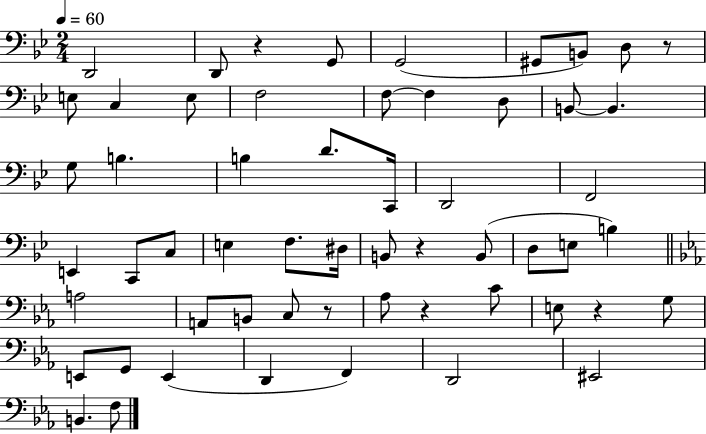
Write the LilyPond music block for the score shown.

{
  \clef bass
  \numericTimeSignature
  \time 2/4
  \key bes \major
  \tempo 4 = 60
  d,2 | d,8 r4 g,8 | g,2( | gis,8 b,8) d8 r8 | \break e8 c4 e8 | f2 | f8~ f4 d8 | b,8~ b,4. | \break g8 b4. | b4 d'8. c,16 | d,2 | f,2 | \break e,4 c,8 c8 | e4 f8. dis16 | b,8 r4 b,8( | d8 e8 b4) | \break \bar "||" \break \key ees \major a2 | a,8 b,8 c8 r8 | aes8 r4 c'8 | e8 r4 g8 | \break e,8 g,8 e,4( | d,4 f,4) | d,2 | eis,2 | \break b,4. f8 | \bar "|."
}